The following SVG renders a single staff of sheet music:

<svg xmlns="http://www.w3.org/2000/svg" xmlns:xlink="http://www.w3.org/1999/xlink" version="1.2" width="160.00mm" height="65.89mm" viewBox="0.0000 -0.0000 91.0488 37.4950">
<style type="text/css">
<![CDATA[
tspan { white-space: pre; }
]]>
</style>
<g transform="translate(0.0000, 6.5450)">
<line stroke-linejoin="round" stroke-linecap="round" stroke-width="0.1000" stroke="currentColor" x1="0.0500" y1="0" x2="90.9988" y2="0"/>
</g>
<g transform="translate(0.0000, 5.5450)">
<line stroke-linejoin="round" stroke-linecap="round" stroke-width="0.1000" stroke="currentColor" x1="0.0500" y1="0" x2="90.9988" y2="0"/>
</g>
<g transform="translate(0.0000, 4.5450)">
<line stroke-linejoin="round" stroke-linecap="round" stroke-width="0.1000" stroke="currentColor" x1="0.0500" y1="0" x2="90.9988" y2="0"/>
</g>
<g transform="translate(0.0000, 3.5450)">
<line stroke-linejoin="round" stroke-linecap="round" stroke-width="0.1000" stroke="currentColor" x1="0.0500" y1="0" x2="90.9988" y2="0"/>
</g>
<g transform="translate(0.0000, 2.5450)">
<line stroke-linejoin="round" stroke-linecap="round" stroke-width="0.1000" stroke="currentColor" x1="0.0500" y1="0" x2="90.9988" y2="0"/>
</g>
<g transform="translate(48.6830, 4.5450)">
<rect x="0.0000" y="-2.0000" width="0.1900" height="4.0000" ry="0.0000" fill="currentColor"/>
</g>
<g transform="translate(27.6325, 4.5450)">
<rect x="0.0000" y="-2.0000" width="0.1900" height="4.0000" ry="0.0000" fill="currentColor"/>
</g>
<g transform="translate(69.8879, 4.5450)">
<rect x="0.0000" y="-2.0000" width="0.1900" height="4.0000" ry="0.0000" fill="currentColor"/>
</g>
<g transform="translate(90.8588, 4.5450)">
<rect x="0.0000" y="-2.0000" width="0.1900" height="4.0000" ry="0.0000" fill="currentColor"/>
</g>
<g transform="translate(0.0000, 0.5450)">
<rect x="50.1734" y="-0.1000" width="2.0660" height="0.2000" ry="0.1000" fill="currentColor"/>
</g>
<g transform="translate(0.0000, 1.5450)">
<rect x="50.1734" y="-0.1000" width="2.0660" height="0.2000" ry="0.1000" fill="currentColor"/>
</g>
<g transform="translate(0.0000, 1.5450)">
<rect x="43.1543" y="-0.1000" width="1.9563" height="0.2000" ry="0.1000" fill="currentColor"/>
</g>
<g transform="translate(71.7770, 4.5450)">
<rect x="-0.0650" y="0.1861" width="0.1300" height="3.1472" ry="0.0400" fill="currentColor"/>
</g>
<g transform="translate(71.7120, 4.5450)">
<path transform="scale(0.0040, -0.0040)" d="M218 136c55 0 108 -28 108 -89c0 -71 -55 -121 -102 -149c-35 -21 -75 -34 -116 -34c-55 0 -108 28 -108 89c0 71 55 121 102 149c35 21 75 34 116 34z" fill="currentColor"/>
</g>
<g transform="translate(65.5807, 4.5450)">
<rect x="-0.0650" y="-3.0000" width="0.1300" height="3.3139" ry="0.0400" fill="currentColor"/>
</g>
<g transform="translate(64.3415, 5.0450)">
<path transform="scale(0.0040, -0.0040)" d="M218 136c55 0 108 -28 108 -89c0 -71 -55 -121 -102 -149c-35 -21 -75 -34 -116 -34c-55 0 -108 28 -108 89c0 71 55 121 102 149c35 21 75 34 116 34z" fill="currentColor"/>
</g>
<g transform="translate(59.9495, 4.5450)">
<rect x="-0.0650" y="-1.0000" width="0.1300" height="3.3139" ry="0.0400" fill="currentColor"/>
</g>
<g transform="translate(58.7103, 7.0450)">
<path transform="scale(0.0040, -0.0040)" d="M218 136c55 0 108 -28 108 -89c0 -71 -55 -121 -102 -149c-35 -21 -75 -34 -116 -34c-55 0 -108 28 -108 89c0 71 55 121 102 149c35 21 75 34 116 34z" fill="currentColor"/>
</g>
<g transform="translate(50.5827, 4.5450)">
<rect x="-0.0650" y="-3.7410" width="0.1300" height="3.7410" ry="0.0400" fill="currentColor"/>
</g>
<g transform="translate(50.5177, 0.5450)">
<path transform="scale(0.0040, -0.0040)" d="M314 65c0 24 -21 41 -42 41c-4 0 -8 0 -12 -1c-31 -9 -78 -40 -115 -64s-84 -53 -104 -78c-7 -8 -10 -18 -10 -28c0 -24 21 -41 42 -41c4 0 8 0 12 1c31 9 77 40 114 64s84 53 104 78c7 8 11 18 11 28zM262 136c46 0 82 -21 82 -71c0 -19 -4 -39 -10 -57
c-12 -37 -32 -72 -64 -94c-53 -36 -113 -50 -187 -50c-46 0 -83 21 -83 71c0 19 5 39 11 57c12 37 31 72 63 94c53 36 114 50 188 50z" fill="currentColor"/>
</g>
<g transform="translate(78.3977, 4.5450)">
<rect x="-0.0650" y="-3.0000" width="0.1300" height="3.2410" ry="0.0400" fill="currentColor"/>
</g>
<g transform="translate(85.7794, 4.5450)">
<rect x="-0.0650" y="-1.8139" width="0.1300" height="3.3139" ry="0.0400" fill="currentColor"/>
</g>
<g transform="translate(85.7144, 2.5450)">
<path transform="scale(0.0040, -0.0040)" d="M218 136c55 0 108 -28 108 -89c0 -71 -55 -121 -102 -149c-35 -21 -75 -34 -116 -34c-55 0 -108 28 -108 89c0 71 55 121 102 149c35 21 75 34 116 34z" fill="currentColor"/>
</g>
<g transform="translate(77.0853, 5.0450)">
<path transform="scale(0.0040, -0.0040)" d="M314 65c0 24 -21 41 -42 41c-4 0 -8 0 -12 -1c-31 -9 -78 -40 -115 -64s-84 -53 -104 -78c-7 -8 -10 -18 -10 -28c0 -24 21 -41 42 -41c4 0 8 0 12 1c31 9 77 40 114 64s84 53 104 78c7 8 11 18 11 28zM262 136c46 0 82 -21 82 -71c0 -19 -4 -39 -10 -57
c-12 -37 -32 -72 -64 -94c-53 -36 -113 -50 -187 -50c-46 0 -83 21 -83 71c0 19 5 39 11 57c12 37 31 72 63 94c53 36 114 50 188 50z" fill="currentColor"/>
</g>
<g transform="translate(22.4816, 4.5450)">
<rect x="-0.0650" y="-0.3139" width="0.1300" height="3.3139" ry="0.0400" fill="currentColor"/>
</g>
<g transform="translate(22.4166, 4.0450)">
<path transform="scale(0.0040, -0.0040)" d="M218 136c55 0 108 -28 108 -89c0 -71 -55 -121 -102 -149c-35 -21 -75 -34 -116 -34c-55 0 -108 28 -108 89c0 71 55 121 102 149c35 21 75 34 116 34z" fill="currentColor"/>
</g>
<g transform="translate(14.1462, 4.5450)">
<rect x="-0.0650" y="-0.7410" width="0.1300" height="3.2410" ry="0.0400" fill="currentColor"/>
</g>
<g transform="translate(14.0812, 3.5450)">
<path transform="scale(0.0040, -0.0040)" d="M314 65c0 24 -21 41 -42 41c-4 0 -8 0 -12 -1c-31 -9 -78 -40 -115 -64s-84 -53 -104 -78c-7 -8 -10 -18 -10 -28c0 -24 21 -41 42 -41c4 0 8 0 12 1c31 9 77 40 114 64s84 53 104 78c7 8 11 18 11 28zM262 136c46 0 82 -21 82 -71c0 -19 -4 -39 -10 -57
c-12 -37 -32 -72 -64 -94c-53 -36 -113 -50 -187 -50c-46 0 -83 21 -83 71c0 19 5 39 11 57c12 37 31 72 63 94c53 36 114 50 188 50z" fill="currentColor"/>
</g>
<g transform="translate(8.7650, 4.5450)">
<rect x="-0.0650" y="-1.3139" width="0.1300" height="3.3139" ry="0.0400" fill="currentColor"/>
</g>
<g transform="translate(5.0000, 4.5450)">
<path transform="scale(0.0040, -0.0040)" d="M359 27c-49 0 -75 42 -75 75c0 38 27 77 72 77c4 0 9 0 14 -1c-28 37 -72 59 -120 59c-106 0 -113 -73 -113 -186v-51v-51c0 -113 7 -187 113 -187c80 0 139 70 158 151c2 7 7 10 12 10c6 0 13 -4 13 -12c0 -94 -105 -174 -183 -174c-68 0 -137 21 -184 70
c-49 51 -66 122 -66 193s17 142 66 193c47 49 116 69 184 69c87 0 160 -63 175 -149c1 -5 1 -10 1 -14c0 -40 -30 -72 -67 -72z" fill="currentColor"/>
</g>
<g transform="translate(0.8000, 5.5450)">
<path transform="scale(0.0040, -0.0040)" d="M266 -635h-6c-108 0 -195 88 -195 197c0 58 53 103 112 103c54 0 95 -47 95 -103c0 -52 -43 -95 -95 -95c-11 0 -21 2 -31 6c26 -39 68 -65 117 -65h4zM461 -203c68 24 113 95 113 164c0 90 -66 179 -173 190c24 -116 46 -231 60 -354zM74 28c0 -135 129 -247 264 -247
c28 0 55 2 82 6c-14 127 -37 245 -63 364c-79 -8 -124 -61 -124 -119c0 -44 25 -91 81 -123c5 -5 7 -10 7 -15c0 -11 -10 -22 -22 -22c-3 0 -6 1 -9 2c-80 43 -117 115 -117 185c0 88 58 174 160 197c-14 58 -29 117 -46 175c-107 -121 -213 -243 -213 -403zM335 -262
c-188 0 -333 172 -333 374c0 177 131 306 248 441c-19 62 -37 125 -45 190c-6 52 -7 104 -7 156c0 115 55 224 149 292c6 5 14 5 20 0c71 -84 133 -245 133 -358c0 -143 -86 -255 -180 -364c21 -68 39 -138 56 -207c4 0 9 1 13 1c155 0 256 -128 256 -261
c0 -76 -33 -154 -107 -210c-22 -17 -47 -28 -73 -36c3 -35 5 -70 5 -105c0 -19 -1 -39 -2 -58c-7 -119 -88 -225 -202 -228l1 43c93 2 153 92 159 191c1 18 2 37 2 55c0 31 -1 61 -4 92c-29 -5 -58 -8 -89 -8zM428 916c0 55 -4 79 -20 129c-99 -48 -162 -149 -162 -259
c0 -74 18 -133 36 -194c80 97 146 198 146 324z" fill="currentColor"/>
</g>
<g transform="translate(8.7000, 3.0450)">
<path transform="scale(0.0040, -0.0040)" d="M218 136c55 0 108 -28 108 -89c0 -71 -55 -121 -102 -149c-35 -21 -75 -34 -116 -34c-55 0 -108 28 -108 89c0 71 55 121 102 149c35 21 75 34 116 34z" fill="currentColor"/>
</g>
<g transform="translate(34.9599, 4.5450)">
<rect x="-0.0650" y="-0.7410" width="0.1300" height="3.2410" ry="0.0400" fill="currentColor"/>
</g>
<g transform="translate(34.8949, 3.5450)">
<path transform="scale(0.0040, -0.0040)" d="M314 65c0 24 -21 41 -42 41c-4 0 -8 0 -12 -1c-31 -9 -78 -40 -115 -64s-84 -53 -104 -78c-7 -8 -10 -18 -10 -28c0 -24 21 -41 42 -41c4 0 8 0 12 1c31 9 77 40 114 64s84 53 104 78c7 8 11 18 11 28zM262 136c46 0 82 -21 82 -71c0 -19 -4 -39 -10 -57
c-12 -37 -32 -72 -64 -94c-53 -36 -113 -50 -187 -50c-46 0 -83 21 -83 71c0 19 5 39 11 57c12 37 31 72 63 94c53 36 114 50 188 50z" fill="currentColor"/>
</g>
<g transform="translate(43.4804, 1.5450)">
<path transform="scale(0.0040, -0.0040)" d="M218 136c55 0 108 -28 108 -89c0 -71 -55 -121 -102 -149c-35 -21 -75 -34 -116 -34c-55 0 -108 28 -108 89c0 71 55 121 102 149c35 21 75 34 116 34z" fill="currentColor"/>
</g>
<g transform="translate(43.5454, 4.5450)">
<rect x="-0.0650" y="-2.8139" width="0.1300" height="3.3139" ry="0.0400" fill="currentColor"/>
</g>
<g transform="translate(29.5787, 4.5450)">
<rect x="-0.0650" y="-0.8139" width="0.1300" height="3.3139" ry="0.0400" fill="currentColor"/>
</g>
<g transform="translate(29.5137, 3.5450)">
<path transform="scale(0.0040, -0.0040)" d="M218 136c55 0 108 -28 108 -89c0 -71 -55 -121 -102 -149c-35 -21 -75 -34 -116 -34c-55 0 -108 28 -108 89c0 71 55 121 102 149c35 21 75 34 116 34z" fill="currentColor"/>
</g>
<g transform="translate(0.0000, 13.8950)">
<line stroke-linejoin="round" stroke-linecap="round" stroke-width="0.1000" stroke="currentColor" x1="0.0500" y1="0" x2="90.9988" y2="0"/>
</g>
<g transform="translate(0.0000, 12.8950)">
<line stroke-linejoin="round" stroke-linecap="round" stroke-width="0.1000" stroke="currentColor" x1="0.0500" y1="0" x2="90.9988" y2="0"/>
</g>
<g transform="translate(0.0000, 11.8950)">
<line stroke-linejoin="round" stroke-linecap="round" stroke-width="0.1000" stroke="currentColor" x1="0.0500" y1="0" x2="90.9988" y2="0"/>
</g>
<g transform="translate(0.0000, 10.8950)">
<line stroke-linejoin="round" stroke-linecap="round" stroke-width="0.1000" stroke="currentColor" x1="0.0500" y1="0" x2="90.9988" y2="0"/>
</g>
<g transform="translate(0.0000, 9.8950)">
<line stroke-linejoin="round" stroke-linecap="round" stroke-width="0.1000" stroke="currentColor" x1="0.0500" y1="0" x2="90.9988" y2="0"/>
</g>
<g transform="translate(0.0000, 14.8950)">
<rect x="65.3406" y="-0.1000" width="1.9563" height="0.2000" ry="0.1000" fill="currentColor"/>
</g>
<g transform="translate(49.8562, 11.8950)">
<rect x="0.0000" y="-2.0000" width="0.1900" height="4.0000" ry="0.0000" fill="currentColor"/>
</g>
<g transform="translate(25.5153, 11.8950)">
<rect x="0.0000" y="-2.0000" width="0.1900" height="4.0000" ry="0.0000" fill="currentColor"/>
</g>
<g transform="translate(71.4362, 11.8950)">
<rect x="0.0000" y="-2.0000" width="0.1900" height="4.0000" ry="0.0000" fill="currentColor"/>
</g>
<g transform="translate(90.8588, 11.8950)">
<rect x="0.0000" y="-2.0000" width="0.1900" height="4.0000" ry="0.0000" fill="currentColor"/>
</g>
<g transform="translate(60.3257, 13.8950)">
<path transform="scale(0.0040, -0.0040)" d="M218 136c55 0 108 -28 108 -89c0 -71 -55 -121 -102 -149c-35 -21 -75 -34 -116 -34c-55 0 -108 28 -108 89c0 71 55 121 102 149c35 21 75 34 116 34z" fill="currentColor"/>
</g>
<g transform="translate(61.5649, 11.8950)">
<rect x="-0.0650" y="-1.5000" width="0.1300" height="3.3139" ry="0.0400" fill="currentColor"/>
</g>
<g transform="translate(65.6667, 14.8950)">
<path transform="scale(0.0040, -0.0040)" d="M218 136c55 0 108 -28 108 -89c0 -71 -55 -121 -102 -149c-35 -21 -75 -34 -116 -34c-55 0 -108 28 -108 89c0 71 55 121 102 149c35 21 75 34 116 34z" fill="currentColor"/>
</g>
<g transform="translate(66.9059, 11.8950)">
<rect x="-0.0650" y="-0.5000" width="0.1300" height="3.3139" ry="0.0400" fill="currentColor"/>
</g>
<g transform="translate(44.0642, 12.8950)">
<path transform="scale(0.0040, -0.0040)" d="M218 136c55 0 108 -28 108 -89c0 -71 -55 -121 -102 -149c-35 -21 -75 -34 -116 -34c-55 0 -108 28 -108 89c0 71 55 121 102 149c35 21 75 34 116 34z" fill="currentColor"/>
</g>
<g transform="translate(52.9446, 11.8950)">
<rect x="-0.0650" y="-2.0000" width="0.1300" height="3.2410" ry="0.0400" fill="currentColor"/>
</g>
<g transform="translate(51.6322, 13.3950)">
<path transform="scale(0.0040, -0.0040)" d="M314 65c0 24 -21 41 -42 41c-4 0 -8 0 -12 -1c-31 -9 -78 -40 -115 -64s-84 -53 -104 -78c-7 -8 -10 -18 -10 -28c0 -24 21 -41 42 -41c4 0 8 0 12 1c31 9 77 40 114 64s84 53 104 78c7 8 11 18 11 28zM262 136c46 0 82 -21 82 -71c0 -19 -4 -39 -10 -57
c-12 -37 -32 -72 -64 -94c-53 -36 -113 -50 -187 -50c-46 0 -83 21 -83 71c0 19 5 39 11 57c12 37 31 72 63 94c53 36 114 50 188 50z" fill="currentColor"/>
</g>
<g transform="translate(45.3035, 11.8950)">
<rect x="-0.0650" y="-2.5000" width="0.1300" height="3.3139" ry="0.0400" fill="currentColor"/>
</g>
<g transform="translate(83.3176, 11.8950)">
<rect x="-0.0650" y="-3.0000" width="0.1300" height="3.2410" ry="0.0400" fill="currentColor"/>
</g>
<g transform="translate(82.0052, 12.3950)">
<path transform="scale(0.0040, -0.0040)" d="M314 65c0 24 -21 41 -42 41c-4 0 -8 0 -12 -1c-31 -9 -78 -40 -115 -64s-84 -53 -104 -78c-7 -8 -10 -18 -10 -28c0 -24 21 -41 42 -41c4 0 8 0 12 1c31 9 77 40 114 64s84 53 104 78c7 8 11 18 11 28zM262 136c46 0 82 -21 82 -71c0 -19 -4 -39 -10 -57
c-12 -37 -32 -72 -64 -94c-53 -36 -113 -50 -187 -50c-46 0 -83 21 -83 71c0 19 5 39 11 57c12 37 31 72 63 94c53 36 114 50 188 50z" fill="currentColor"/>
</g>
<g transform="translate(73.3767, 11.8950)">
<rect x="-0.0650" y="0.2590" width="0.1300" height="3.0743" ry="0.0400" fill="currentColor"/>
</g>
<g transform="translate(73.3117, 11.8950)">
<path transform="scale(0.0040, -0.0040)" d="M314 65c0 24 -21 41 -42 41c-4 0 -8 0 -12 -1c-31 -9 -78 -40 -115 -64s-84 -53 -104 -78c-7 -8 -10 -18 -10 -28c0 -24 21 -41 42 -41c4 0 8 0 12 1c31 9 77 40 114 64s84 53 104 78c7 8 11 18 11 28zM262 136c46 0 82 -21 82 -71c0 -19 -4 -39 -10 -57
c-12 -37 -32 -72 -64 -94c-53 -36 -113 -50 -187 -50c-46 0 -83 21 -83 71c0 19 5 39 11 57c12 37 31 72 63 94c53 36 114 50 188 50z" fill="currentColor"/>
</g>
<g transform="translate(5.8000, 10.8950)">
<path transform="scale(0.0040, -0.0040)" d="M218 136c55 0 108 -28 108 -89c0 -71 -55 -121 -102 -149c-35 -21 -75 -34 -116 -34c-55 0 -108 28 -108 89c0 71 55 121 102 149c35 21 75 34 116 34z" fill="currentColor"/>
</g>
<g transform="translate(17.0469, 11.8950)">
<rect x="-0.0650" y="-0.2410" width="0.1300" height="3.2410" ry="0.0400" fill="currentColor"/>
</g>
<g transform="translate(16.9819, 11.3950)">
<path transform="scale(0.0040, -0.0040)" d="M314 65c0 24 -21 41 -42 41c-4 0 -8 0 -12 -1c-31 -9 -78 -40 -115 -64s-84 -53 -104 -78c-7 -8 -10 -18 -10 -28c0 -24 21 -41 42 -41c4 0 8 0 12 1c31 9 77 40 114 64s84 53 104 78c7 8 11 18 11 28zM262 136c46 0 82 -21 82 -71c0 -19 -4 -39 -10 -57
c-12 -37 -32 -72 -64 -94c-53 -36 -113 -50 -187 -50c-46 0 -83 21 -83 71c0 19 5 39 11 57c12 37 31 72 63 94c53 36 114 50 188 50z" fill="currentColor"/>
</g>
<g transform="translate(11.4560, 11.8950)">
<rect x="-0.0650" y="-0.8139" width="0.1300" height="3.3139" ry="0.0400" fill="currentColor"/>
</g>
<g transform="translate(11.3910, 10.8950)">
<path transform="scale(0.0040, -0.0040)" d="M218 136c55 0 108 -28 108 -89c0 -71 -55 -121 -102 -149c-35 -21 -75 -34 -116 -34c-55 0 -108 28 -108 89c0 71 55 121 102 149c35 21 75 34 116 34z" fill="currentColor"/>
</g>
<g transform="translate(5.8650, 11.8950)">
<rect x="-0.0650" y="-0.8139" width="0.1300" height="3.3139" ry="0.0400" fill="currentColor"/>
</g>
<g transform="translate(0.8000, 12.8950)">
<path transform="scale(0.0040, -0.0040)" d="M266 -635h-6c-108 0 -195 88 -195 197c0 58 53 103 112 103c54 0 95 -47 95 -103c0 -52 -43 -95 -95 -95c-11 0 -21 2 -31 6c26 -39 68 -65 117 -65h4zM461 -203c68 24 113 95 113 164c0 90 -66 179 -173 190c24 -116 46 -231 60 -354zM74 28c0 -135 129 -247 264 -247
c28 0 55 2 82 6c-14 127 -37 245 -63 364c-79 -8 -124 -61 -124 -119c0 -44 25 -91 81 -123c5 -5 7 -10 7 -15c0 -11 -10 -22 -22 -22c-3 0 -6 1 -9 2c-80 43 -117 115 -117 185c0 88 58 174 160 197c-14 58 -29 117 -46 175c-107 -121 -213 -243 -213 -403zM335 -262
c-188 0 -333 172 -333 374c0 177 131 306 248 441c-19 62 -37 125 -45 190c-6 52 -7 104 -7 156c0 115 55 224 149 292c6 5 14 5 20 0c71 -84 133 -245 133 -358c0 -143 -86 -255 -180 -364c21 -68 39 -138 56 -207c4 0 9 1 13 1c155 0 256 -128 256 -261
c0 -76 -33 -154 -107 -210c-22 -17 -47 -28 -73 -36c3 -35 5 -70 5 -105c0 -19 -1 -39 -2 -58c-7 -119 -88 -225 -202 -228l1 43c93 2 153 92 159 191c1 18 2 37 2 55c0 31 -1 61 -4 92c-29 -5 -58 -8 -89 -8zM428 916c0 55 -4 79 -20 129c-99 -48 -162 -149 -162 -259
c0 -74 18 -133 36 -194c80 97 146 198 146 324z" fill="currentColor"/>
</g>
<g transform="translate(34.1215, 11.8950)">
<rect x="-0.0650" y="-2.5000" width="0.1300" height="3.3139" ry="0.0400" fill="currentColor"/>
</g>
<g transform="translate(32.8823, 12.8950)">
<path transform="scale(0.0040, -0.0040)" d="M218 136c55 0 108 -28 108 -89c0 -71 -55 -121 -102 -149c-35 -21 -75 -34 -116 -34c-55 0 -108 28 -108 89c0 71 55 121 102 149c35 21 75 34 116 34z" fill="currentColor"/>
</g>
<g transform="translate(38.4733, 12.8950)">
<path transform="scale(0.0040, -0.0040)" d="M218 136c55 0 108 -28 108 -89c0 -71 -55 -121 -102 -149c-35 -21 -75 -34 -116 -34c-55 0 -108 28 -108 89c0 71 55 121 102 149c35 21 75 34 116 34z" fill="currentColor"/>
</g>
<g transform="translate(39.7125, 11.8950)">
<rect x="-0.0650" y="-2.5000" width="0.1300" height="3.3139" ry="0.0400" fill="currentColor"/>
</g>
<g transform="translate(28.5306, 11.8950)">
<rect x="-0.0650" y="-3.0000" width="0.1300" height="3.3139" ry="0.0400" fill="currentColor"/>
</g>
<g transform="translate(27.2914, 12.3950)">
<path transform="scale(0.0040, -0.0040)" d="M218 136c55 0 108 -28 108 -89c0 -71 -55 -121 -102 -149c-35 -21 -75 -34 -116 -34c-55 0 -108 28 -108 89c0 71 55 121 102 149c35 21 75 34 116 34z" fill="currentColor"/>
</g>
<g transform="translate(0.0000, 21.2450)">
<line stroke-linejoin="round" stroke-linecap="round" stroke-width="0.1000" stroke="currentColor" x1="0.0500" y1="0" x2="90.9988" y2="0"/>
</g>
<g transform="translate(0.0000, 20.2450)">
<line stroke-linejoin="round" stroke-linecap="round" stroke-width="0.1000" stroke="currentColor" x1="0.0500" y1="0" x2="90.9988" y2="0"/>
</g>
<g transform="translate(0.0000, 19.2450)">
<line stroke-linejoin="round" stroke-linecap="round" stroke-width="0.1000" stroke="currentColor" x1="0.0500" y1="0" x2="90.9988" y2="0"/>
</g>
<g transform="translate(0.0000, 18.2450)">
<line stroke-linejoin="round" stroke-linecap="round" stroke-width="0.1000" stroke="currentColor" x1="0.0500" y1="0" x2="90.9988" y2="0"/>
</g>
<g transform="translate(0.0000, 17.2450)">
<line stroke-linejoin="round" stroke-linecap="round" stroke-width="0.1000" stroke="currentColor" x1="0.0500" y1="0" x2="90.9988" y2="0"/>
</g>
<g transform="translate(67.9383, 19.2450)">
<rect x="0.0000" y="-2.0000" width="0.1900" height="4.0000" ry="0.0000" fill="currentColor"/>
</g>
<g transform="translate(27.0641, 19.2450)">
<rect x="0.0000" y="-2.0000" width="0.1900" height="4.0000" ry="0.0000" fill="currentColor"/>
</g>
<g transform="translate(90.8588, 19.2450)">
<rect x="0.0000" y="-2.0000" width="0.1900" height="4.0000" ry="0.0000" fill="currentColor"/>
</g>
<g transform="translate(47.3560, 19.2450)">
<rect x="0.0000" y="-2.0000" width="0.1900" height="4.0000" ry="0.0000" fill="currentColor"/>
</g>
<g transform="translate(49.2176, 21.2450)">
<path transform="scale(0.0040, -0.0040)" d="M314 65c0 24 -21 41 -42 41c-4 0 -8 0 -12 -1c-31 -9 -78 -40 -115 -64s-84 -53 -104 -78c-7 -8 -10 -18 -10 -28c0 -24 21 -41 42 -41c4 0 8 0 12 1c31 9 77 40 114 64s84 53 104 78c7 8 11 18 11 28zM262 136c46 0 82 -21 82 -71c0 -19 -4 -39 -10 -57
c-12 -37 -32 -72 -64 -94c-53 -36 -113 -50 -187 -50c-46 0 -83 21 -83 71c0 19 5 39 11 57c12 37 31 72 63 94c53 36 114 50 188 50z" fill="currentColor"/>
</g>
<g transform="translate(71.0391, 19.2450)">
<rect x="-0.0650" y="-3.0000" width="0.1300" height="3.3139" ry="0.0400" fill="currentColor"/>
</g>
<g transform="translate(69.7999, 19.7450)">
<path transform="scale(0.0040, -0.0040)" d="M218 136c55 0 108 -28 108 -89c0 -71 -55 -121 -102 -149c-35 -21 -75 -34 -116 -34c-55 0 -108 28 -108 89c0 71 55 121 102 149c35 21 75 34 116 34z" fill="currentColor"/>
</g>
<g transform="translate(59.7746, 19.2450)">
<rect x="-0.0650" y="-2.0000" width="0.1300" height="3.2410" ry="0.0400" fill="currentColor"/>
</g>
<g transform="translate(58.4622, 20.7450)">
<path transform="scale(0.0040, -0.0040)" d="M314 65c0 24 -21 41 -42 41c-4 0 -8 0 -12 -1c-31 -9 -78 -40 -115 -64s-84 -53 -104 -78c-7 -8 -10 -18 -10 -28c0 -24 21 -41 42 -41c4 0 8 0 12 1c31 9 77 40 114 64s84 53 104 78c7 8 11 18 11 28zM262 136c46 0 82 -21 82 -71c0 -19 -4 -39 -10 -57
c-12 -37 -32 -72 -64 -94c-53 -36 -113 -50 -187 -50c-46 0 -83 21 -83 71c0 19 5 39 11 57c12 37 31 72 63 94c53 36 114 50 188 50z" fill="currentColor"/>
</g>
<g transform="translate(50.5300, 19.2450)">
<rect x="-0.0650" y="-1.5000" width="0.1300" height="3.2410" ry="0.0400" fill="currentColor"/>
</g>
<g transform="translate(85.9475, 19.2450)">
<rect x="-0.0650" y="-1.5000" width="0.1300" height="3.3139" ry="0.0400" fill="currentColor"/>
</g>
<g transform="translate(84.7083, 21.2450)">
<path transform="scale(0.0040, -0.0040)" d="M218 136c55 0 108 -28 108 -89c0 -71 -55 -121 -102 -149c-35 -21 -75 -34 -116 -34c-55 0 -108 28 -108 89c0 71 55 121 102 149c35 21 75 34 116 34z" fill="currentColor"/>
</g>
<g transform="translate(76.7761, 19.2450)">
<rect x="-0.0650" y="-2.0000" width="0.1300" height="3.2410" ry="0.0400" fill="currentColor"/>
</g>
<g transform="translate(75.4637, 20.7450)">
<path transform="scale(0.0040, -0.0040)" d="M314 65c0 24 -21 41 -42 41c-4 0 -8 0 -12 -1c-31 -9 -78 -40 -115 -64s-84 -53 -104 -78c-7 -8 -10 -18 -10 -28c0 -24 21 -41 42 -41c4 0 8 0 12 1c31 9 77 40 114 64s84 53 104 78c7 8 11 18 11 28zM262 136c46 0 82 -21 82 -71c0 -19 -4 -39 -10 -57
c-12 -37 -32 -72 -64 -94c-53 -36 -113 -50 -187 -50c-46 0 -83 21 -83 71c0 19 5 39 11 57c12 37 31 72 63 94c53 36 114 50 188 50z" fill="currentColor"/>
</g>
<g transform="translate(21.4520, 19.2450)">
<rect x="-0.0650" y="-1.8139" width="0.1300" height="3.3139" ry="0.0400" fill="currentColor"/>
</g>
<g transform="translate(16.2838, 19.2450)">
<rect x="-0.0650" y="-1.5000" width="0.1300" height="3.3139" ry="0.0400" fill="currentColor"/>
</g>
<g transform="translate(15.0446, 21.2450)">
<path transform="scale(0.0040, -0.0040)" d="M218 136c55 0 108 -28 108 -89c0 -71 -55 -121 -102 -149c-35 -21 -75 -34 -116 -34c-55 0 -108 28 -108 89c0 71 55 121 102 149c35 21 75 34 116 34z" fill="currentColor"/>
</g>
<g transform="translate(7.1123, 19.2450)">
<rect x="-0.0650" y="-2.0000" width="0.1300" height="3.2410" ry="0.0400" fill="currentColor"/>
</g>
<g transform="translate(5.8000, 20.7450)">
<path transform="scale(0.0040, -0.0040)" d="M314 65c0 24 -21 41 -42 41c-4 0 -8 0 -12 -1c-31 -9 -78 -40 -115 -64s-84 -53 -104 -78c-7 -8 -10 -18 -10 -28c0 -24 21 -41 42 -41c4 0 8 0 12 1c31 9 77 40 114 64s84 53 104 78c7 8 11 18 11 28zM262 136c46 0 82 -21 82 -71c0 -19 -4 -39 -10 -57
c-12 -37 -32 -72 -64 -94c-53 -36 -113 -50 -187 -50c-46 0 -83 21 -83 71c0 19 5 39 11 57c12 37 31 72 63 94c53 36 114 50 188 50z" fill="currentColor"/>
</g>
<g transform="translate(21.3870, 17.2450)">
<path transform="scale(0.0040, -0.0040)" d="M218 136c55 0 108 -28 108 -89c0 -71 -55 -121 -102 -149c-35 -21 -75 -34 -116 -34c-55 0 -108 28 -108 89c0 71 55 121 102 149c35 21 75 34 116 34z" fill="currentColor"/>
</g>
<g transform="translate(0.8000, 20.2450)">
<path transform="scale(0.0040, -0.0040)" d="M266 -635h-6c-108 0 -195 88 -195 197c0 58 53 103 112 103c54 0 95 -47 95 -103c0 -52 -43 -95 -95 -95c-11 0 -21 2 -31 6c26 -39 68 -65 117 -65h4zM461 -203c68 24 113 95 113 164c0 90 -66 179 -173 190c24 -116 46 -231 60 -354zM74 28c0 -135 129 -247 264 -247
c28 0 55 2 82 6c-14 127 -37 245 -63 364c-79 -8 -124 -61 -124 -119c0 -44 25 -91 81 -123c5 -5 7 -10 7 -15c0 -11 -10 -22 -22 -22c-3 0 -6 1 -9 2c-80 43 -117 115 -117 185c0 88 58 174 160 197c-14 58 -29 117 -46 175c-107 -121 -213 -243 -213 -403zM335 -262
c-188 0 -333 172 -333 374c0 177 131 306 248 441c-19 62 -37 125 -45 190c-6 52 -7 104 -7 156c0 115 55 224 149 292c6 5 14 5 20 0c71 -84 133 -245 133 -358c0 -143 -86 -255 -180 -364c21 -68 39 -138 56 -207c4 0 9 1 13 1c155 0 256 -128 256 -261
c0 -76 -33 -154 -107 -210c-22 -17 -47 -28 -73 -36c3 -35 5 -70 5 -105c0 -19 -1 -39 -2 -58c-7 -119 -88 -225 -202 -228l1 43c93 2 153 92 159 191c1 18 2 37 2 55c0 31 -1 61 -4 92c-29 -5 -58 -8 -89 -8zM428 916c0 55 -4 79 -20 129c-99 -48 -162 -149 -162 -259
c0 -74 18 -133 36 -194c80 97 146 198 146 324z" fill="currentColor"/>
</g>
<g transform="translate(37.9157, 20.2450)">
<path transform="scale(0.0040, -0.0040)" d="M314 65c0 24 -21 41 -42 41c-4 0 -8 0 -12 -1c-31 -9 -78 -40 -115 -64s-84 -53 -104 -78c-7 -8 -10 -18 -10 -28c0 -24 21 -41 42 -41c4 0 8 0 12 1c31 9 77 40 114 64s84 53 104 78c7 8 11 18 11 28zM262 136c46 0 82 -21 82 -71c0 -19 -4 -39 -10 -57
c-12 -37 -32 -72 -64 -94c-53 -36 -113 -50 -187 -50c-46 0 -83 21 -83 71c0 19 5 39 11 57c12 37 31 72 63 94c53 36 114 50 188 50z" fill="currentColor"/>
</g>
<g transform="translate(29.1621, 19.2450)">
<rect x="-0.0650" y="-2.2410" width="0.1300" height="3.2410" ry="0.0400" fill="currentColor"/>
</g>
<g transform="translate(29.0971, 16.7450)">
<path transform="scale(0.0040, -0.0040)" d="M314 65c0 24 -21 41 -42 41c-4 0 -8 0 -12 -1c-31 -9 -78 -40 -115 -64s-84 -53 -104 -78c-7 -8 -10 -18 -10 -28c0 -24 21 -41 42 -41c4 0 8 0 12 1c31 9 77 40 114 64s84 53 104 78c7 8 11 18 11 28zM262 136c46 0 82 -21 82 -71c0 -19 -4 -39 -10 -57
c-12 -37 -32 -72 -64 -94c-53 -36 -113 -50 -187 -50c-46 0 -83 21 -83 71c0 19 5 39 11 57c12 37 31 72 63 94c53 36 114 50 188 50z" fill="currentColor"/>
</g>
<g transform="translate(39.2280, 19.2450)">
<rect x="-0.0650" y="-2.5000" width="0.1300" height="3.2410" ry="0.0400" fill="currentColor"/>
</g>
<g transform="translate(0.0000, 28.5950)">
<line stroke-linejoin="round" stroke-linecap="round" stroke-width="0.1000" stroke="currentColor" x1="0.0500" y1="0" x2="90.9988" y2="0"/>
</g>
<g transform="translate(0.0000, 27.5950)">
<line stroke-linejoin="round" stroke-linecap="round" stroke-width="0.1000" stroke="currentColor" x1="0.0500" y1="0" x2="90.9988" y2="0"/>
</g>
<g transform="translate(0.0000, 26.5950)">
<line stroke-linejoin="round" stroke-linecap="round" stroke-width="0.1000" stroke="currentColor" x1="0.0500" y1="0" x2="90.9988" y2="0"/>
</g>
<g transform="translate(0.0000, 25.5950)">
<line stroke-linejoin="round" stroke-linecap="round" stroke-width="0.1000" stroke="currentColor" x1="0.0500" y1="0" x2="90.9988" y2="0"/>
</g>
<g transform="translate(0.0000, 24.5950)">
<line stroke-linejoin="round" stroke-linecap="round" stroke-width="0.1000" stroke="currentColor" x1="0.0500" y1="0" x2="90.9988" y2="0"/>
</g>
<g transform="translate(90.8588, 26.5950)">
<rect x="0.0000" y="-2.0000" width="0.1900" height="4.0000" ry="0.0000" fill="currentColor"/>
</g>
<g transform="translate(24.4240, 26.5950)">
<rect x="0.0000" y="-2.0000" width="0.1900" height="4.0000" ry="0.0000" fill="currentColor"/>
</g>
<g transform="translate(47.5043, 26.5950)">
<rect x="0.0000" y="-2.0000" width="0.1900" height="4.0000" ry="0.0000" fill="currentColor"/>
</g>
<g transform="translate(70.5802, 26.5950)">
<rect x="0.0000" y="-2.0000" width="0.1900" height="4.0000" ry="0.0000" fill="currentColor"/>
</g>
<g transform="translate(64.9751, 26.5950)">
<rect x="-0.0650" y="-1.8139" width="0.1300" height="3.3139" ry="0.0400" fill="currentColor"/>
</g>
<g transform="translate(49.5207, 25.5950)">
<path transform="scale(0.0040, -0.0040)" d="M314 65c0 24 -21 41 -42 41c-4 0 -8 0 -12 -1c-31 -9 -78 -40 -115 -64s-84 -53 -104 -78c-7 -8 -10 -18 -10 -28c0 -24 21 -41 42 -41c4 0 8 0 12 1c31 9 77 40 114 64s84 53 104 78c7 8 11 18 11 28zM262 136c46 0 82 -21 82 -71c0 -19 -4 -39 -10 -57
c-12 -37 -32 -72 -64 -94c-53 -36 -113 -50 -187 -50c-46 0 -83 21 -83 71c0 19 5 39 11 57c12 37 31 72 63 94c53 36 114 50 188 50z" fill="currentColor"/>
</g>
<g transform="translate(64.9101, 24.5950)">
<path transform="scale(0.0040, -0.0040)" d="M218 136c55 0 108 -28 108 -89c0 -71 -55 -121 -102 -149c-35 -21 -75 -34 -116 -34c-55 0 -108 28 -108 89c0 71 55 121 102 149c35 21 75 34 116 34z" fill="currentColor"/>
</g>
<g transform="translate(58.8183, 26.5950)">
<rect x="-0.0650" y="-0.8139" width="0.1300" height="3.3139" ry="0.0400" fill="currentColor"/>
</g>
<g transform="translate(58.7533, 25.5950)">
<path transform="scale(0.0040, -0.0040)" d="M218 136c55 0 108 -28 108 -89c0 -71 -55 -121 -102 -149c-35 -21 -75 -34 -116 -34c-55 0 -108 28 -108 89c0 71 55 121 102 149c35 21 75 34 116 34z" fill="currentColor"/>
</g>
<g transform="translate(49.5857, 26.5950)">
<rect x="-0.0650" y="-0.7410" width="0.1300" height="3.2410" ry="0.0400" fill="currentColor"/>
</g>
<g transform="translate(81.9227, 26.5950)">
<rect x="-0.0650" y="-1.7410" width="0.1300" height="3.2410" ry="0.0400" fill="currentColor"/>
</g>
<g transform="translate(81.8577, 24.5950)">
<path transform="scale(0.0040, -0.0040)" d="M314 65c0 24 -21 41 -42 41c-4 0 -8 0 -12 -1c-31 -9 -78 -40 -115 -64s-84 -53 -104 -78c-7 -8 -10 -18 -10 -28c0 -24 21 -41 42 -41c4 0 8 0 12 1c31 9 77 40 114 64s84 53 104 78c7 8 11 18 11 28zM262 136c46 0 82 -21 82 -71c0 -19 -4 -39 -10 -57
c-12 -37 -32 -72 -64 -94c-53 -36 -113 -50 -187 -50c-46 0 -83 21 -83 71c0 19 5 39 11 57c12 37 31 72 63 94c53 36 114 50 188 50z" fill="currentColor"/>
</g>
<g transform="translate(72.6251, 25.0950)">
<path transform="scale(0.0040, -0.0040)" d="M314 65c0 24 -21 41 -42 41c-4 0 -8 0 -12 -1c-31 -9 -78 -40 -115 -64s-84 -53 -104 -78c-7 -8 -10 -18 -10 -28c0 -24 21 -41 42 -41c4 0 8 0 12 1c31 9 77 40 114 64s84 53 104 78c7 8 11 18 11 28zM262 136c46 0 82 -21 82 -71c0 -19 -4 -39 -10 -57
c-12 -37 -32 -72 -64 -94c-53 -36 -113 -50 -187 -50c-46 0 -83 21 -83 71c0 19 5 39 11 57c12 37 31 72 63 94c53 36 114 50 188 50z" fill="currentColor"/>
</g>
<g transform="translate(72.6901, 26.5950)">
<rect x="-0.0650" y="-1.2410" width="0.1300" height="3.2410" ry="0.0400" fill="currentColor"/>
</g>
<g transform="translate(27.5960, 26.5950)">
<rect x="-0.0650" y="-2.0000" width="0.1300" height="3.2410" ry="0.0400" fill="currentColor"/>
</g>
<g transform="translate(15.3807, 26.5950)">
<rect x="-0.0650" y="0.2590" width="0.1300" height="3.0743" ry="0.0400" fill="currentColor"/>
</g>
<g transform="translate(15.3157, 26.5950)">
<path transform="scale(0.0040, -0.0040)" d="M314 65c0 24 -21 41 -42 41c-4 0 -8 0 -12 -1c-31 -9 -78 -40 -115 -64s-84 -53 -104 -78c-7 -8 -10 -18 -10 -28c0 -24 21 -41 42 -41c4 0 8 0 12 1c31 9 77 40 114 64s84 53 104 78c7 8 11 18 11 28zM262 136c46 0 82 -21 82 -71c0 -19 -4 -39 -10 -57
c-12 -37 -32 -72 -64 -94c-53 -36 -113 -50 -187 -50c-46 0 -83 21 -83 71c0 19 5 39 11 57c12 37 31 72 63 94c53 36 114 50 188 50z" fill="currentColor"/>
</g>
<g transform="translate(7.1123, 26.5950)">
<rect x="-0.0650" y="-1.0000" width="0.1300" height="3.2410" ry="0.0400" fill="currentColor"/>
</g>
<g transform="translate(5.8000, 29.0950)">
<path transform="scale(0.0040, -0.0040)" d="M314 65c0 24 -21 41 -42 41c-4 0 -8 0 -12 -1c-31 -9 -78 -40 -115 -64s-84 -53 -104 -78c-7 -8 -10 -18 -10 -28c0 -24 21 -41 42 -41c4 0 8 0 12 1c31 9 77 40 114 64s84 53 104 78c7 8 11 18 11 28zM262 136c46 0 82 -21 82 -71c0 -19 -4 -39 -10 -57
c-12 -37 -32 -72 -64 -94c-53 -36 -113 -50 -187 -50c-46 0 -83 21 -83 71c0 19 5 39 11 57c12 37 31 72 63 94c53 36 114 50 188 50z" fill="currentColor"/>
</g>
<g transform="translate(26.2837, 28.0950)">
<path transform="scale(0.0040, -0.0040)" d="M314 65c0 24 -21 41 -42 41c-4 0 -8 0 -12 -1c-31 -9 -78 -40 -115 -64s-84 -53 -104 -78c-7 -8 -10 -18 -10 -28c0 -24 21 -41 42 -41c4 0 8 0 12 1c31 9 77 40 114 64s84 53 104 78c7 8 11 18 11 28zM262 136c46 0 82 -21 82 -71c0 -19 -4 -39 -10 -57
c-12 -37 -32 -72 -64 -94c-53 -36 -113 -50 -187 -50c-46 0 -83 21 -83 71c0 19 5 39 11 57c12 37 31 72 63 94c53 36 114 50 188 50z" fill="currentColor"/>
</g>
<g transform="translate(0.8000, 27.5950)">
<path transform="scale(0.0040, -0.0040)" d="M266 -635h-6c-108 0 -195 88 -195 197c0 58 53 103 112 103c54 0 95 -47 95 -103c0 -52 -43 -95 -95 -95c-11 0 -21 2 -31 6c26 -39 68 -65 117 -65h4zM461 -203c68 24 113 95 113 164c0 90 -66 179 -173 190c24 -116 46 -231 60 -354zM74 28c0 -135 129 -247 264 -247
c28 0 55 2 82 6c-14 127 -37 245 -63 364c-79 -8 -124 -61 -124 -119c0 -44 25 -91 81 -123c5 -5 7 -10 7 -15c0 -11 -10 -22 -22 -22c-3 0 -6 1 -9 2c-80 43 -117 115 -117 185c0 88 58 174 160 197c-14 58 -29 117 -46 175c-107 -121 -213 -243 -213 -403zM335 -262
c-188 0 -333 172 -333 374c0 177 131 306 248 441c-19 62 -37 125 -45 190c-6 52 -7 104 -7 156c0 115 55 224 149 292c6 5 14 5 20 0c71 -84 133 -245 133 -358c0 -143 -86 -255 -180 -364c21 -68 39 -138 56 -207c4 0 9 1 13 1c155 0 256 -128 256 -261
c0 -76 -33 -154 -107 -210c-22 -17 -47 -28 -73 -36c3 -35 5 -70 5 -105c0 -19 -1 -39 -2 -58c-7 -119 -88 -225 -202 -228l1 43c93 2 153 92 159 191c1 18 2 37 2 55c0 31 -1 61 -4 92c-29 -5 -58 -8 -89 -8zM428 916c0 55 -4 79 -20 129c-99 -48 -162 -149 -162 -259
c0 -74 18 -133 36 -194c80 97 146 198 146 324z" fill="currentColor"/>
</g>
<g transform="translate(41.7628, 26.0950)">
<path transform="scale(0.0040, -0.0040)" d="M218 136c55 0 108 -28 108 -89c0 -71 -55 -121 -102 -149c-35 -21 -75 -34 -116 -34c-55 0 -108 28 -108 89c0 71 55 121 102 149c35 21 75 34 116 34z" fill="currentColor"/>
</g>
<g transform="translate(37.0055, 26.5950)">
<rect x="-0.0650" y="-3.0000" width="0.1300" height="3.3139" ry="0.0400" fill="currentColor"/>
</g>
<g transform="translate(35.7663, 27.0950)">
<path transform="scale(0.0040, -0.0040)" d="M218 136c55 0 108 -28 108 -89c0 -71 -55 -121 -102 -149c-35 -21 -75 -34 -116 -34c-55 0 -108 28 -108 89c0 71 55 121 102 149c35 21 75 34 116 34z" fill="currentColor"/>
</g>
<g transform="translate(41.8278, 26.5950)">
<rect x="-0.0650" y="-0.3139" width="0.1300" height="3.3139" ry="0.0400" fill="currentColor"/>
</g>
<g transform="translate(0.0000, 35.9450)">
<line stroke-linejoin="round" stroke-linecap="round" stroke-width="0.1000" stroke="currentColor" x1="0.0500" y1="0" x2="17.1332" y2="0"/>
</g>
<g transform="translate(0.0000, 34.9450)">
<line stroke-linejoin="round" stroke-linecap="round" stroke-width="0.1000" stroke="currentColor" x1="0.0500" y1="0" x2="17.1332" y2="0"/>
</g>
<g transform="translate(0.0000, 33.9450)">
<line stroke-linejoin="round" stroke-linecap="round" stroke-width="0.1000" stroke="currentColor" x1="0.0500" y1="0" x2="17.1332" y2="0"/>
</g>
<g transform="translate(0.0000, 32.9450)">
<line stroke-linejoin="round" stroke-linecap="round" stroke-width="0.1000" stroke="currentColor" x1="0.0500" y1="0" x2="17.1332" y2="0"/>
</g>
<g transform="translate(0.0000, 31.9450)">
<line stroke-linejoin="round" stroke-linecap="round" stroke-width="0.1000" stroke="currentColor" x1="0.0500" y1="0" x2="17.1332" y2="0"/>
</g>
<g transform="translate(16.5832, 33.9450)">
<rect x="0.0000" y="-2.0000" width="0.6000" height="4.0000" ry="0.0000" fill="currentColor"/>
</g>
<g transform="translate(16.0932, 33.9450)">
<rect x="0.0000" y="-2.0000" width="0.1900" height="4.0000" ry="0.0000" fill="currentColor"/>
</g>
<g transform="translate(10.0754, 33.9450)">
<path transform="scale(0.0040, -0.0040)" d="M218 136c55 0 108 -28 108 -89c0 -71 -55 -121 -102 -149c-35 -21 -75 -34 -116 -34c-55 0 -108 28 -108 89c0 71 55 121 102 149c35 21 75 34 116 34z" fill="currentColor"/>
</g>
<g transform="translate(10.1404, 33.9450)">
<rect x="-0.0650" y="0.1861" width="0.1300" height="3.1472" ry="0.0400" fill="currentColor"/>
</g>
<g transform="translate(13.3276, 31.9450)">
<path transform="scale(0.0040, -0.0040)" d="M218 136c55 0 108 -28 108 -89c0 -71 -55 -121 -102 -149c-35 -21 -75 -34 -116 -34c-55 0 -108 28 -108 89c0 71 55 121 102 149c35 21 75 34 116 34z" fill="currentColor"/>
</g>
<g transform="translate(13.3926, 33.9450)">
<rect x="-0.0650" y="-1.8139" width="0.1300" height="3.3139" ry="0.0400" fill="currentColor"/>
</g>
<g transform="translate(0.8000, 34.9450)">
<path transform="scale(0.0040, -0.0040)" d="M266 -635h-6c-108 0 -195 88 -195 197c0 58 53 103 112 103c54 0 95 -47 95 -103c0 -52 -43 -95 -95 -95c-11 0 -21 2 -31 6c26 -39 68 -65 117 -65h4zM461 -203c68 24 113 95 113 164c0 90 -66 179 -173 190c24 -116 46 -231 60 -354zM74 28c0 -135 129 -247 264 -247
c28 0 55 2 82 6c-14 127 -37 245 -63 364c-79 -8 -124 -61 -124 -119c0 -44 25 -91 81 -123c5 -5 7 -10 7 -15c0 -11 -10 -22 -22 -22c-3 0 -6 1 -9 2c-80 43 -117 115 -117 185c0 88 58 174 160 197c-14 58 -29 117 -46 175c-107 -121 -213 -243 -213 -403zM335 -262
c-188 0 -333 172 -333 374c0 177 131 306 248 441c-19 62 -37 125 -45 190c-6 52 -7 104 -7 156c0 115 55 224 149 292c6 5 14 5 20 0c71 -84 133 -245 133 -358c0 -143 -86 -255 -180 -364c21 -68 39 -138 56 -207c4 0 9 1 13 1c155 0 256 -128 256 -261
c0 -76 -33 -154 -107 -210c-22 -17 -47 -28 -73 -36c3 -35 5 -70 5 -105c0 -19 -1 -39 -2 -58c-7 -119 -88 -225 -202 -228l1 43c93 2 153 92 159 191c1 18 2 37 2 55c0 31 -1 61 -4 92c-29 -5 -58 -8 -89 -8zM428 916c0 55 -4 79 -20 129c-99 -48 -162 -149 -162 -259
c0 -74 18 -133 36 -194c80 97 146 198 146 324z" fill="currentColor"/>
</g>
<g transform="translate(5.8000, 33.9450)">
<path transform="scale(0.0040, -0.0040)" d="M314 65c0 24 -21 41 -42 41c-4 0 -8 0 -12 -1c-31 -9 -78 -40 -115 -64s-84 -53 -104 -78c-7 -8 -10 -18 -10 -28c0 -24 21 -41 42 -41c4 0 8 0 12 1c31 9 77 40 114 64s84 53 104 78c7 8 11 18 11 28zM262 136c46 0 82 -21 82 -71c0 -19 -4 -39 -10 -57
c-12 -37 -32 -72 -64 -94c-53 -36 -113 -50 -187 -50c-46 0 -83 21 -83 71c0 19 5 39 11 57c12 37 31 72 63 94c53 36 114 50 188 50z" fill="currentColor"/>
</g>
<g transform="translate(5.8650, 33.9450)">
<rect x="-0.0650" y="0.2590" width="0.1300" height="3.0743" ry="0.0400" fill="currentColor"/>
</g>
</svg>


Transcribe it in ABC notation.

X:1
T:
M:C
L:1/8
K:C
e2 d4 c2 | d2 d4 a2 | c'4 D2 A2 | B2 A4 f2 |
d2 d2 c4 | A2 G2 G2 G2 | F4 E2 C2 | B4 A4 |
F4 E2 f2 | g4 G4 | E4 F4 | A2 F4 E2 |
D4 B4 | F4 A2 c2 | d4 d2 f2 | e4 f4 |
B4 B2 f2 |]